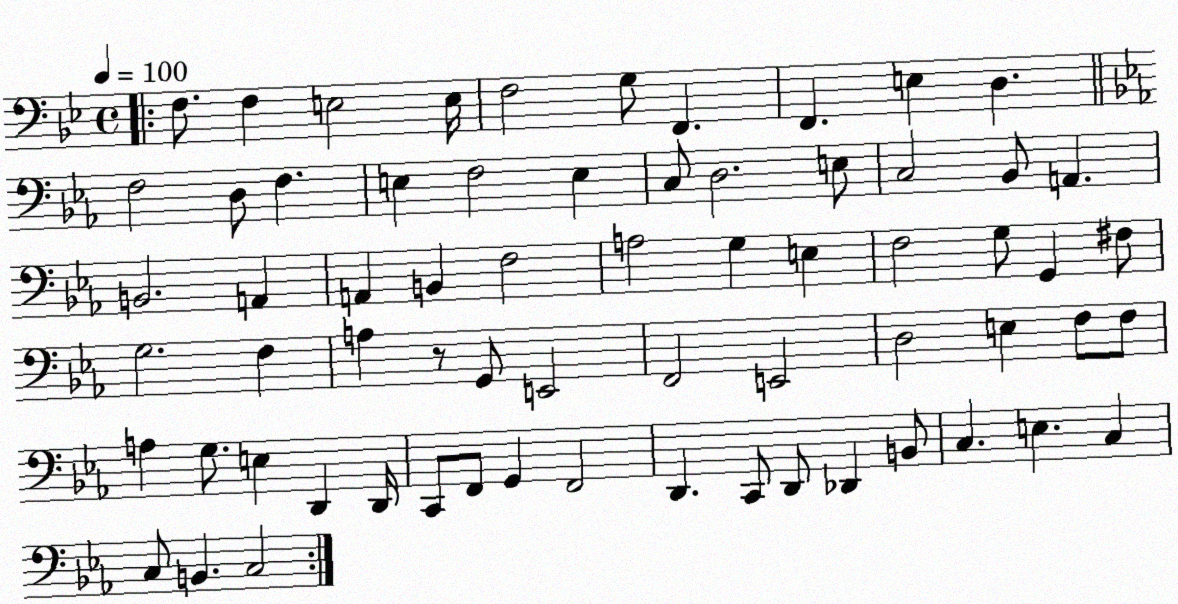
X:1
T:
M:C
L:1/8
Q:1/4=100
K:Bb clef=bass
|: F,3/2 F,2 =E,4 =E,/2 | F,4 G, F,,3 | F,,3 =E,2 D,3 ||
K:Cm clef=bass
F,4 D, F,3 | =E,2 F,4 =E,2 | C, D,6 =E, | C,4 B,, =A,,3 |
=B,,6 =A,,2 | =A,,2 =B,,2 F,4 | =A,4 G,2 =E,2 | F,4 G, G,,2 ^F, |
G,6 F,2 | =A,2 z G,, =E,,4 | F,,4 =E,,4 | D,4 =E,2 F, F, |
=A,2 G,3/2 =E,2 D,,2 D,,/2 | C,, F,, G,,2 F,,4 | D,,3 C,, D,, _D,,2 =B,, | C,3 =E,3 C,2 |
C, =B,,3 C,4 :|